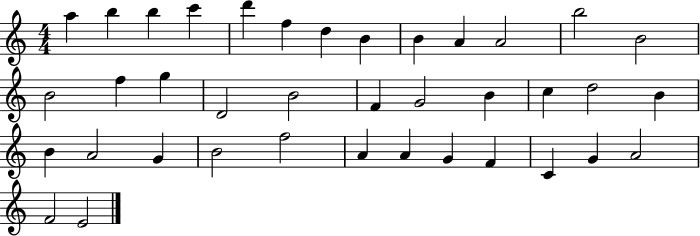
X:1
T:
M:4/4
L:1/8
K:C
a2 b2 b2 c'2 | d'2 f2 d2 B2 | B2 A2 A4 | b4 B4 |
B4 f2 g2 | D4 B4 | F2 G4 B2 | c2 d4 B2 |
B2 A4 G2 | B4 f4 | A2 A2 G2 F2 | C2 G2 A4 |
F4 E4 |]